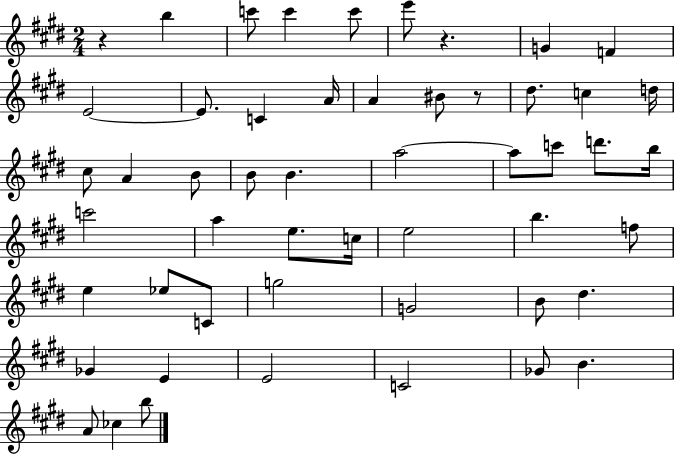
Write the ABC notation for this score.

X:1
T:
M:2/4
L:1/8
K:E
z2 b2 | =c' =c'2 =c' | e' z3 | =G2 =F2 |
E4- | E3/2 =C2 A/2 | A2 ^B z | d3/2 =c2 =d/2 |
c A2 B | B B3 | a4- | a =c' =d'3/2 b/2 |
=c'4 | a2 e3/2 =c/2 | e4 | b3 =f |
e2 _e =C | =g4 | =G4 | B d3 |
_G2 E2 | E4 | =C4 | _G B3 |
A _c2 b |]